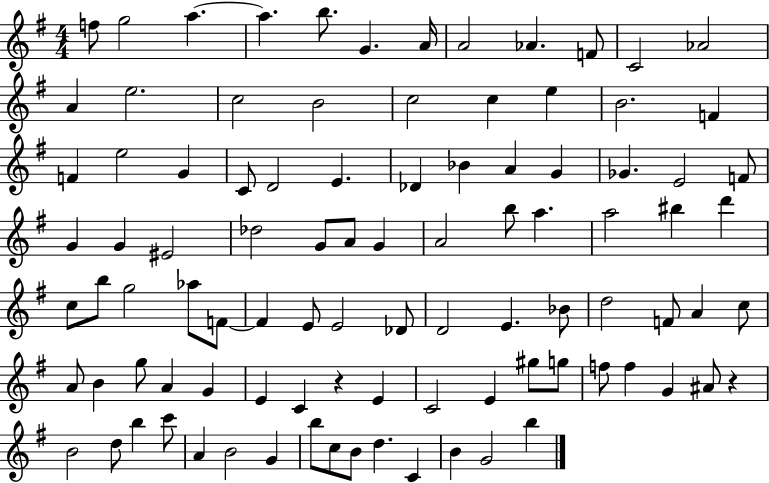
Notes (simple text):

F5/e G5/h A5/q. A5/q. B5/e. G4/q. A4/s A4/h Ab4/q. F4/e C4/h Ab4/h A4/q E5/h. C5/h B4/h C5/h C5/q E5/q B4/h. F4/q F4/q E5/h G4/q C4/e D4/h E4/q. Db4/q Bb4/q A4/q G4/q Gb4/q. E4/h F4/e G4/q G4/q E#4/h Db5/h G4/e A4/e G4/q A4/h B5/e A5/q. A5/h B#5/q D6/q C5/e B5/e G5/h Ab5/e F4/e F4/q E4/e E4/h Db4/e D4/h E4/q. Bb4/e D5/h F4/e A4/q C5/e A4/e B4/q G5/e A4/q G4/q E4/q C4/q R/q E4/q C4/h E4/q G#5/e G5/e F5/e F5/q G4/q A#4/e R/q B4/h D5/e B5/q C6/e A4/q B4/h G4/q B5/e C5/e B4/e D5/q. C4/q B4/q G4/h B5/q